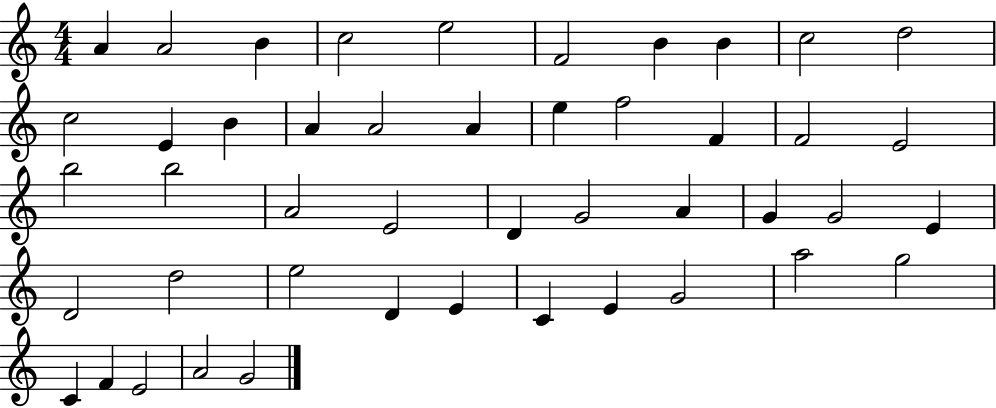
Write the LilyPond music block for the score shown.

{
  \clef treble
  \numericTimeSignature
  \time 4/4
  \key c \major
  a'4 a'2 b'4 | c''2 e''2 | f'2 b'4 b'4 | c''2 d''2 | \break c''2 e'4 b'4 | a'4 a'2 a'4 | e''4 f''2 f'4 | f'2 e'2 | \break b''2 b''2 | a'2 e'2 | d'4 g'2 a'4 | g'4 g'2 e'4 | \break d'2 d''2 | e''2 d'4 e'4 | c'4 e'4 g'2 | a''2 g''2 | \break c'4 f'4 e'2 | a'2 g'2 | \bar "|."
}